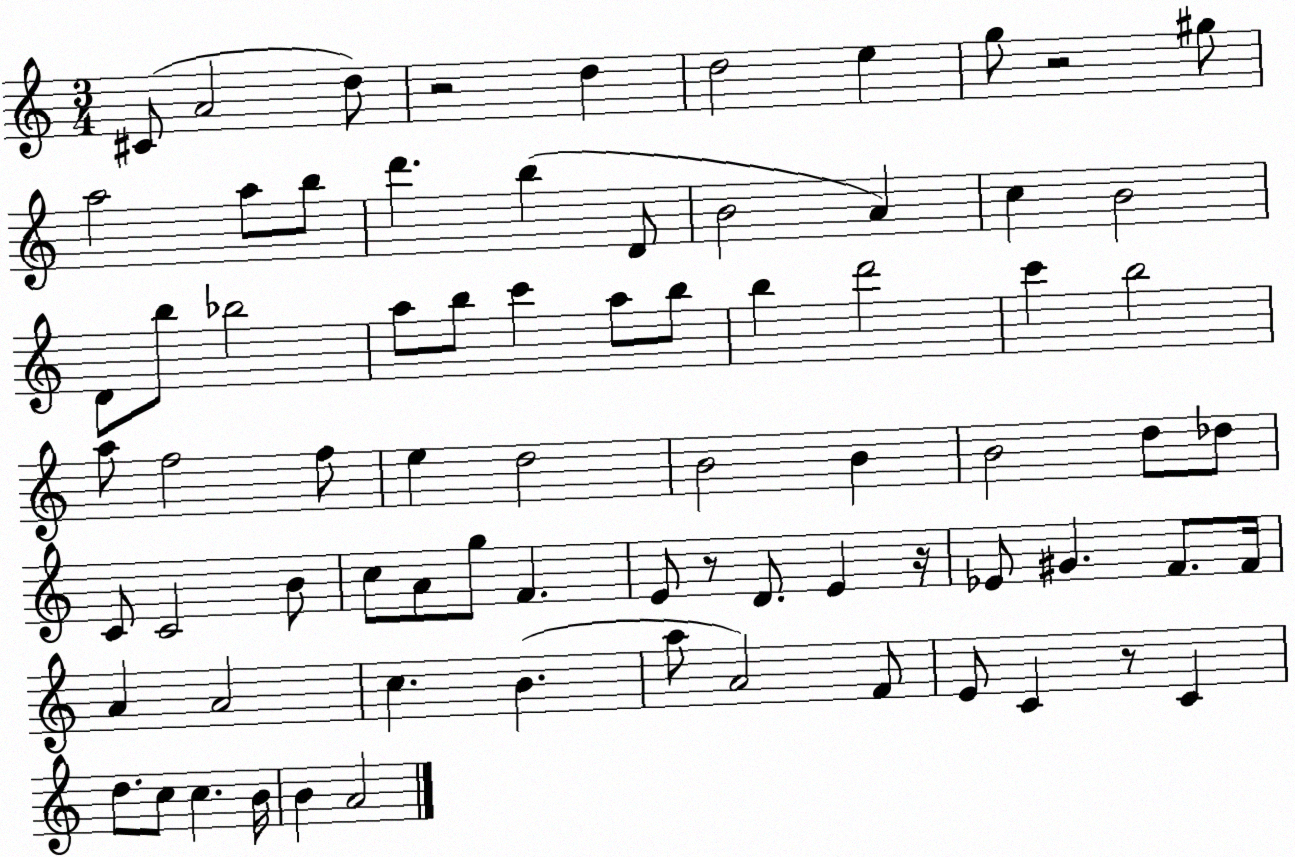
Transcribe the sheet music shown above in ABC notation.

X:1
T:
M:3/4
L:1/8
K:C
(^C A4 d) | z4 d2 | d4 e2 | g z4 ^g |
a4 a b | d'3 (b2 D | B4 A2) | c2 B4 |
D b _b4 | a b c'2 a b | b2 d'4 | c'2 b4 |
a f4 f | e2 d4 | B4 B2 | B4 d _d |
C C4 B | c A g F3 | E z D3/2 E2 z/2 | _E ^G3 F3/2 F/2 |
A2 A4 | c3 (B3 | a A4) F | E C2 z C2 |
d3/2 c c3 B/2 | B2 A4 |]